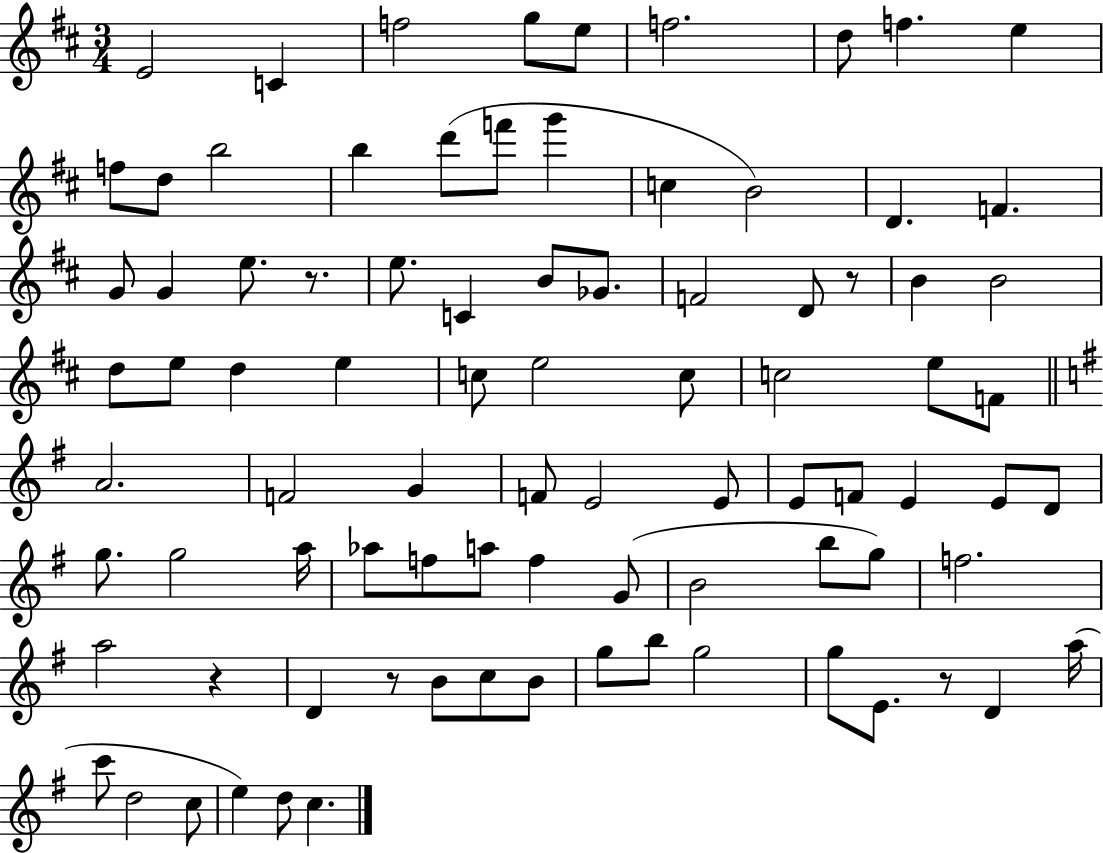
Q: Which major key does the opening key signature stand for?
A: D major